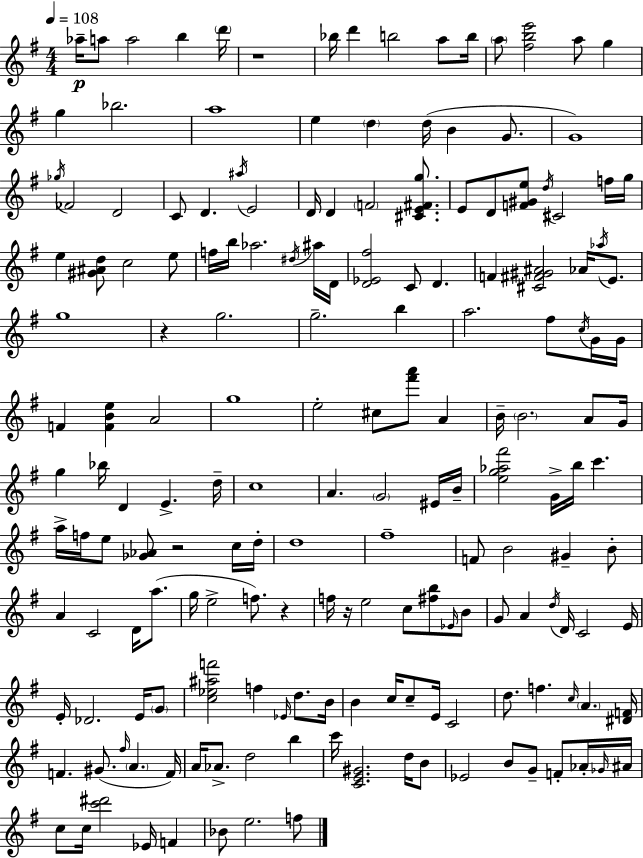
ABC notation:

X:1
T:
M:4/4
L:1/8
Q:1/4=108
K:Em
!p!!tenuto!_a/2 =a =a4 b2 d'/2 | z8 | _b/2 d'2 =b4 a =b/2 | a [fbe']4 a g2 |
g2 _b6 | a8 | e2 d2 (d/2 B2 G3/2 | G8) |
{/_g/2} _F4 D4 | C D3 {/^a/2} E4 | D/2 D2 =F4 [^CE^Fg]3/2 | E D [=F^Ge] {/d/2} ^C4 =f/2 =g/2 |
e2 [^G^Ad] c4 e | =f/2 b/2 _a6 {/^d/2} ^a/2 =D/2 | [D_Ef]4 C D3 | =F2 [^C^F^G^A]4 _A/2 {/_a/2} E3/2 |
g8 | z2 g6 | !tenuto!g6 b2 | a6 f {/c/2} G/2 G/2 |
=F2 [=FBe]2 A4 | g8 | .e4 ^c [f'a'] A2 | !tenuto!B/2 B6 A G/2 |
g2 _b/2 D2 !accent!E3 !tenuto!d/2 | c8 | A3 G4 ^E/2 !tenuto!B/2 | [eg_af']4 !accent!G/2 b/2 c'3 |
!accent!a/2 =f/2 e [_G_A] z4 c/2 .d/2 | d8 | !tenuto!f8 | =F B4 !tenuto!^G2 .B |
A2 C4 D/2 (a3/2 | g/2 !accent!e4 =f3/2) z2 | =f/2 z/2 e4 c [^fb] {_E/2} B | G A2 {/d/2} D/2 C4 E/2 |
.E/2 _D6 E/2 G | [c_e^a=f']4 =f2 {_E/2} d3/2 B/2 | B2 c/2 !tenuto!c E/2 C4 | d3/2 =f3 {c/2} A3 [^D=F]/2 |
=F3 (^G3/2 {^f/2} A3 =F/2) | A/2 !accent!_A3/2 d4 b2 | c'/2 [CE^G]6 d/2 B | _E4 B !tenuto!G .=F ._A/2 {_G/2} ^A/2 |
c c/2 [c'^d']4 _E/2 =F2 | _B e6 =f |]